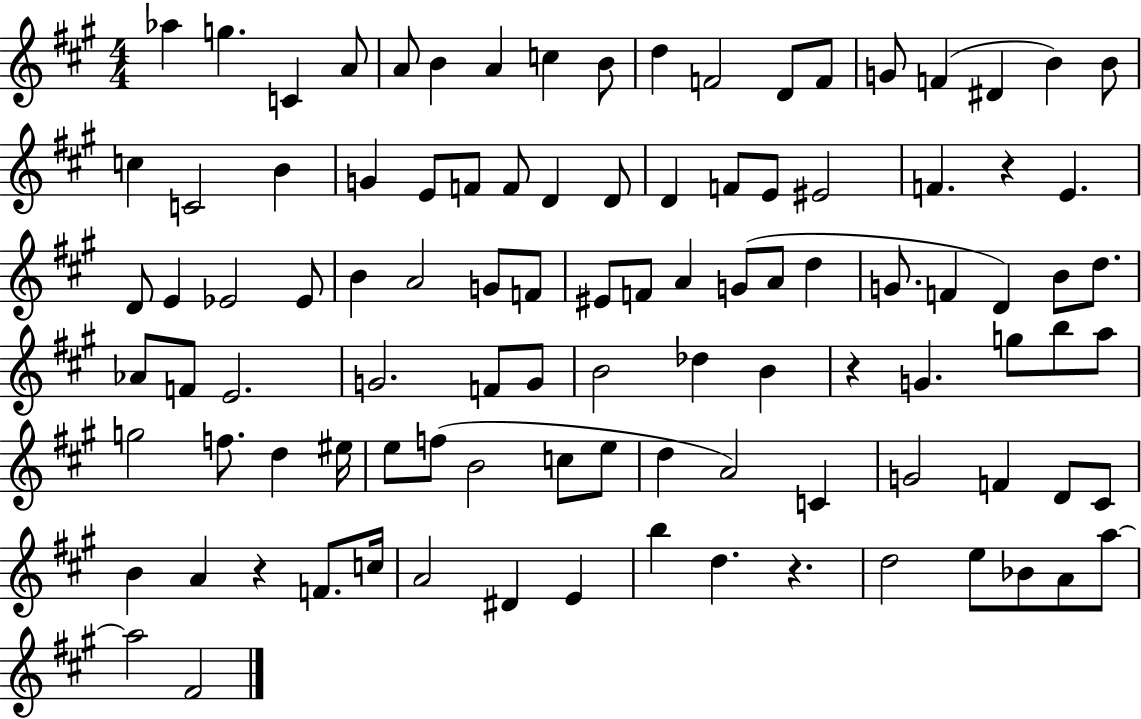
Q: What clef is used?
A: treble